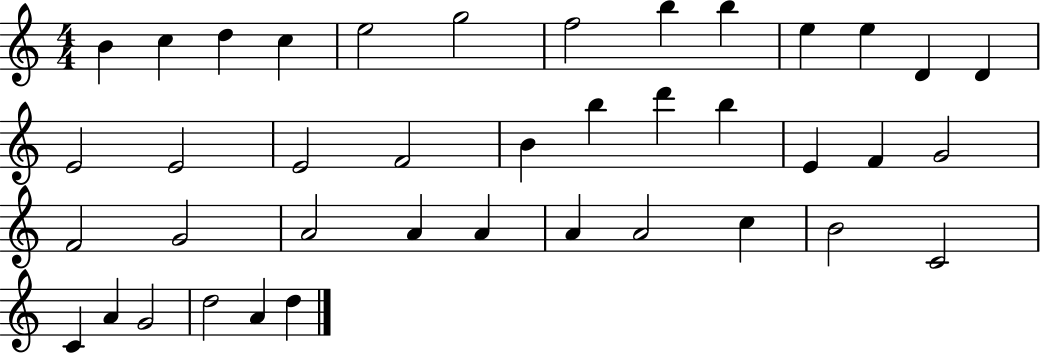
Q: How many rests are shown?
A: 0